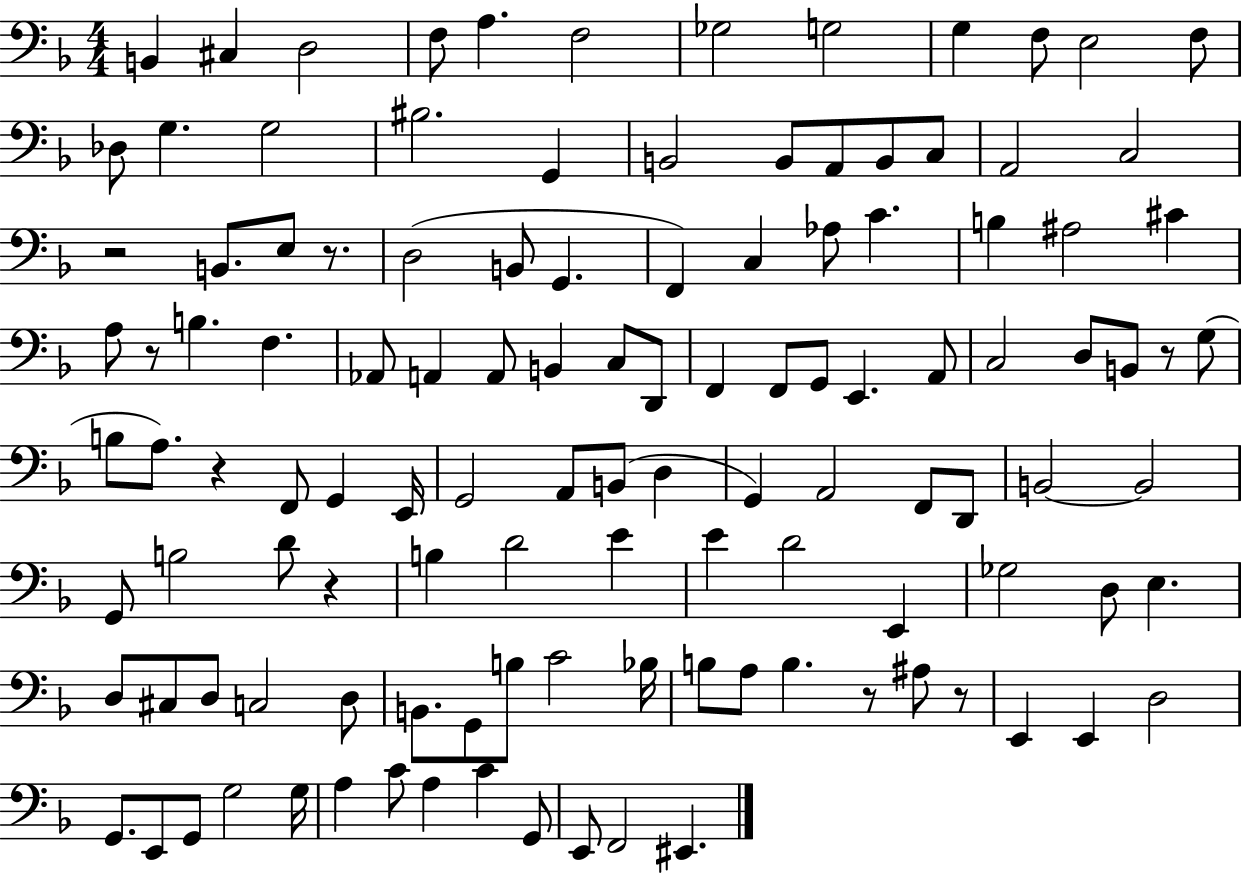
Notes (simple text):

B2/q C#3/q D3/h F3/e A3/q. F3/h Gb3/h G3/h G3/q F3/e E3/h F3/e Db3/e G3/q. G3/h B#3/h. G2/q B2/h B2/e A2/e B2/e C3/e A2/h C3/h R/h B2/e. E3/e R/e. D3/h B2/e G2/q. F2/q C3/q Ab3/e C4/q. B3/q A#3/h C#4/q A3/e R/e B3/q. F3/q. Ab2/e A2/q A2/e B2/q C3/e D2/e F2/q F2/e G2/e E2/q. A2/e C3/h D3/e B2/e R/e G3/e B3/e A3/e. R/q F2/e G2/q E2/s G2/h A2/e B2/e D3/q G2/q A2/h F2/e D2/e B2/h B2/h G2/e B3/h D4/e R/q B3/q D4/h E4/q E4/q D4/h E2/q Gb3/h D3/e E3/q. D3/e C#3/e D3/e C3/h D3/e B2/e. G2/e B3/e C4/h Bb3/s B3/e A3/e B3/q. R/e A#3/e R/e E2/q E2/q D3/h G2/e. E2/e G2/e G3/h G3/s A3/q C4/e A3/q C4/q G2/e E2/e F2/h E#2/q.